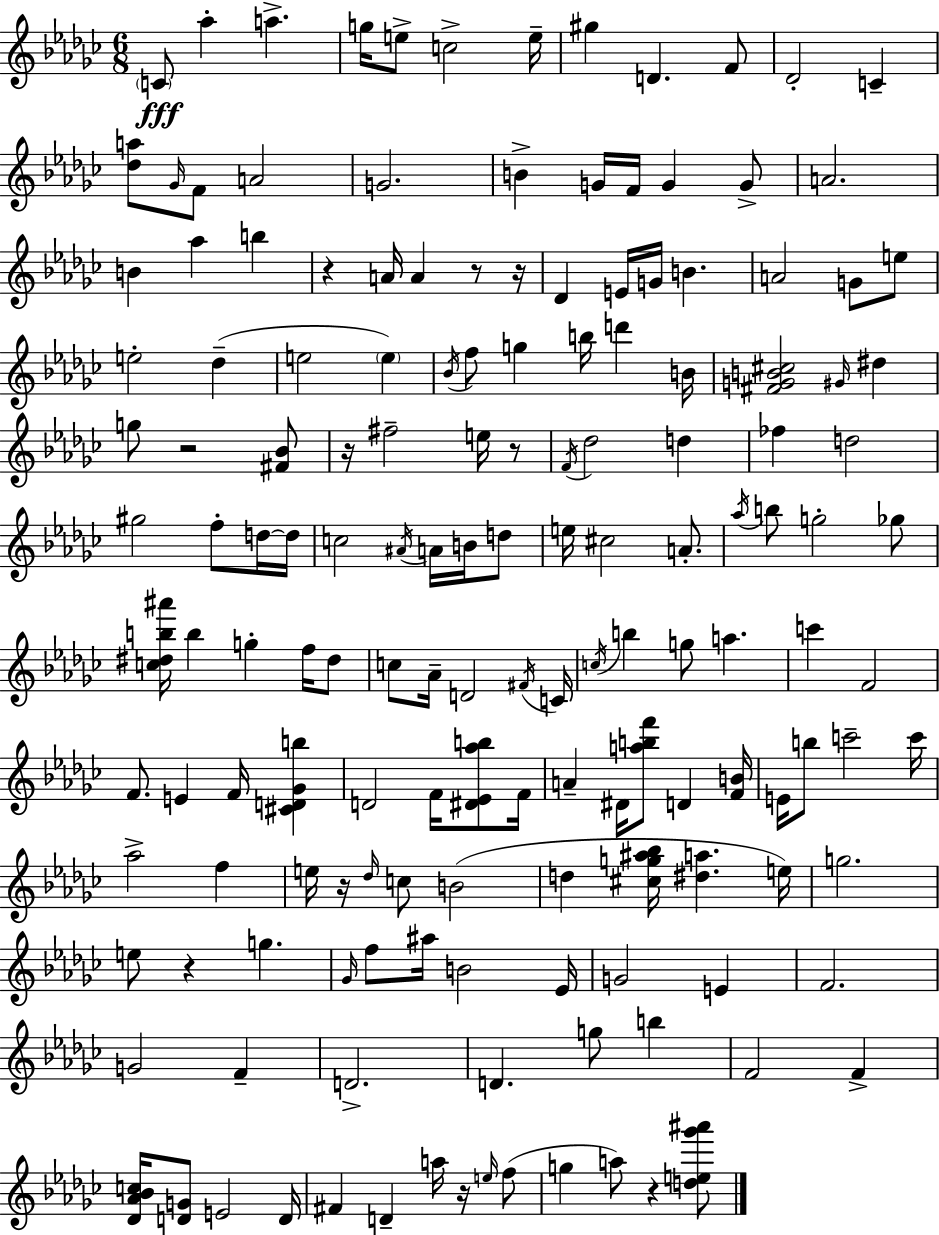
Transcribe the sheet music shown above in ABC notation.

X:1
T:
M:6/8
L:1/8
K:Ebm
!fff!=C .a2 !accent!=a3 | =g/2 !accent!=e !accent!=c4 !tenuto!=e/2 | ^g2 =D3 F | .D4 !tenuto!=C2 |
[d=a] {G/2} F =A4 | =G6 | !accent!=B2 =G/2 F/2 =G2 !accent!=G | =A6 |
=B2 a2 =b2 | z2 =A/2 =A2 z z/2 | D2 =E/2 =G/2 =B3 | =A4 =G =e |
.=e4 (!tenuto!d2 | =e4 =e2) | {/B/2} f =g2 =b/2 =d'2 =B/2 | [^F=G=B^c]4 {^G/2} ^d2 |
=g z4 [^FB] | z/2 !tenuto!^f4 =e/2 z | {/F/2} d4 =d2 | _f2 =d4 |
^g4 .f =d/2- =d/2 | =c4 {/^A/2} =A/2 =B/2 =d | =e/2 ^c4 .=A3/2 | {/a/2} =b .=g4 _g |
[=c^d=b^a']/2 =b2 .=g2 f/2 ^d | =c !tenuto!A/2 =D4 {/^F/2} =C/2 | {/=c/2} =b2 =g =a3 | =c'2 F4 |
F3/2 =E2 F/2 [^C=DG=b]2 | =D4 F/2 [^DEa=b] F/2 | !tenuto!=A2 ^D/2 [=a=bf'] =D2 [F=B]/2 | =E/2 =b !tenuto!=c'4 =c'/2 |
!accent!a4 f2 | =e/2 z/2 {d/2} =c (=B4 | =d2 [^c=g^ab]/2 [^d=a]3 =e/2) | =g6 |
=e z2 =g3 | {G/2} f ^a/2 =B4 E/2 | =G4 =E2 | F6 |
=G4 !tenuto!F2 | !accent!=D6 | =D3 =g =b2 | F4 !accent!F2 |
[DAB=c]/2 [=D=G] =E4 =D/2 | ^F2 !tenuto!=D2 =a/2 z/2 {=e/2} (=f | =g2 =a) z2 [=d=e_g'^a'] |]